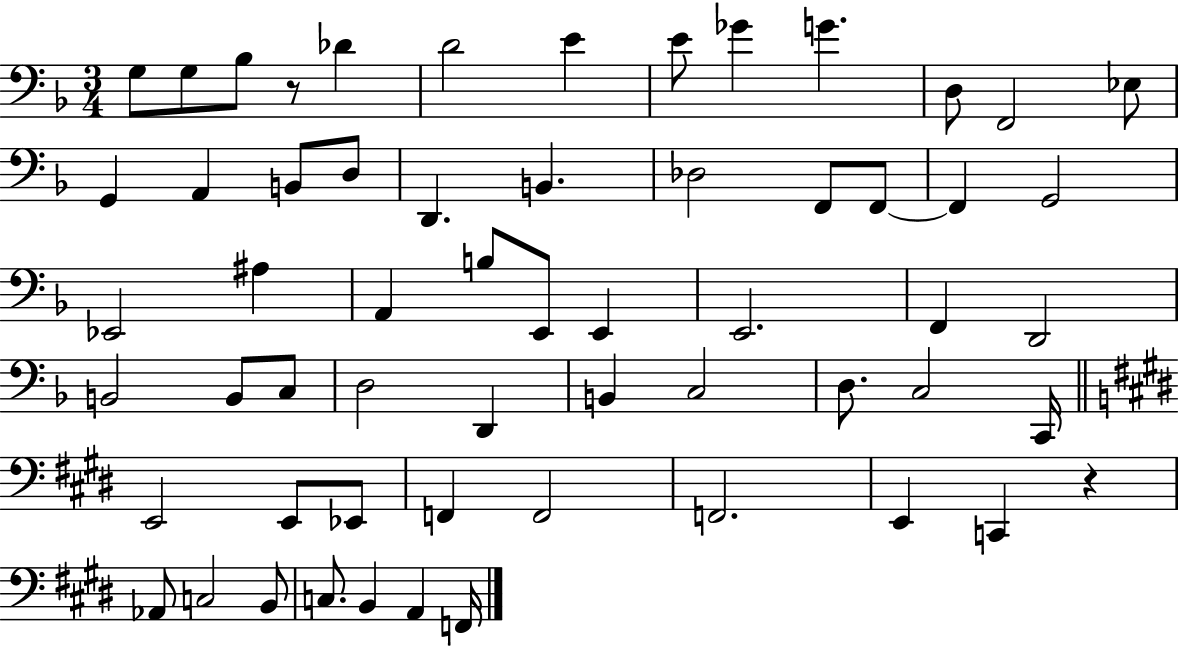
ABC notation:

X:1
T:
M:3/4
L:1/8
K:F clef=bass
G, G, B, z _D2 | D4 E2 | E _G2 =G3 | D, F,,4 _E, |
G,,2 A,,2 =B,, D, | D,,3 =B,,3 | _D,4 F,, F,,- | F,,2 G,,4 |
_E,,4 ^A,2 | A,,2 =B, E,, E,,2 | E,,6 | F,,2 D,,4 |
=B,,4 =B,, C, | D,4 D,,2 | =B,,2 C,4 | D,3/2 C,4 C,,/2 ||
K:E clef=bass
E,,4 E,, _E,, | =F,,2 =F,,4 | =F,,6 | E,,2 =C,,2 z2 |
_A,, =C,4 B,, | =C,3/2 B,,2 A,,2 =F,,/2 |]